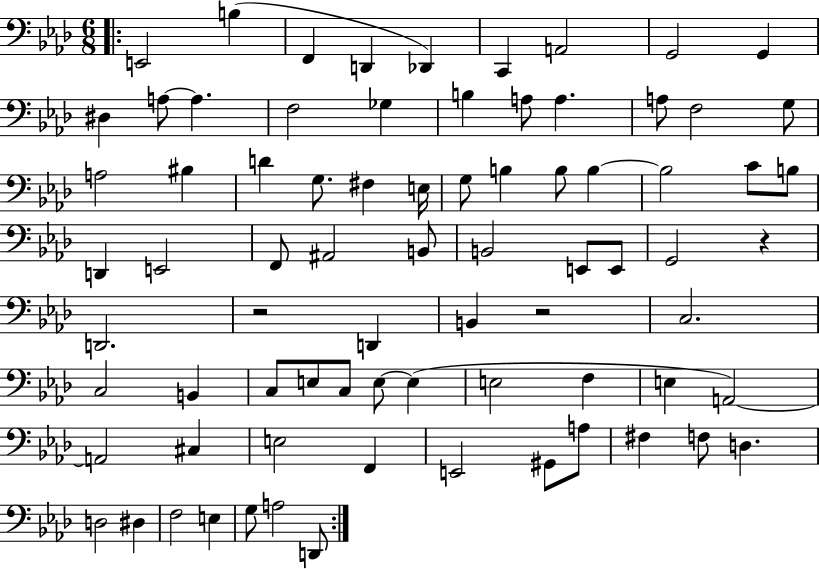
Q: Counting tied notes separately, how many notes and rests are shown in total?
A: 77